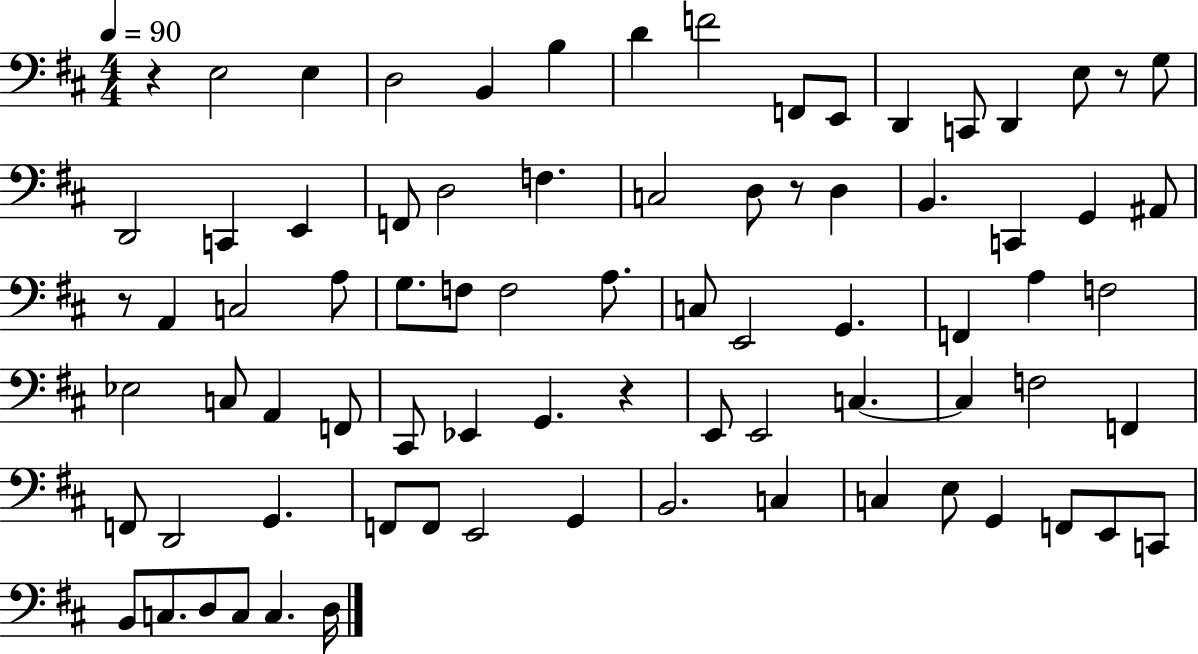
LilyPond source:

{
  \clef bass
  \numericTimeSignature
  \time 4/4
  \key d \major
  \tempo 4 = 90
  r4 e2 e4 | d2 b,4 b4 | d'4 f'2 f,8 e,8 | d,4 c,8 d,4 e8 r8 g8 | \break d,2 c,4 e,4 | f,8 d2 f4. | c2 d8 r8 d4 | b,4. c,4 g,4 ais,8 | \break r8 a,4 c2 a8 | g8. f8 f2 a8. | c8 e,2 g,4. | f,4 a4 f2 | \break ees2 c8 a,4 f,8 | cis,8 ees,4 g,4. r4 | e,8 e,2 c4.~ | c4 f2 f,4 | \break f,8 d,2 g,4. | f,8 f,8 e,2 g,4 | b,2. c4 | c4 e8 g,4 f,8 e,8 c,8 | \break b,8 c8. d8 c8 c4. d16 | \bar "|."
}